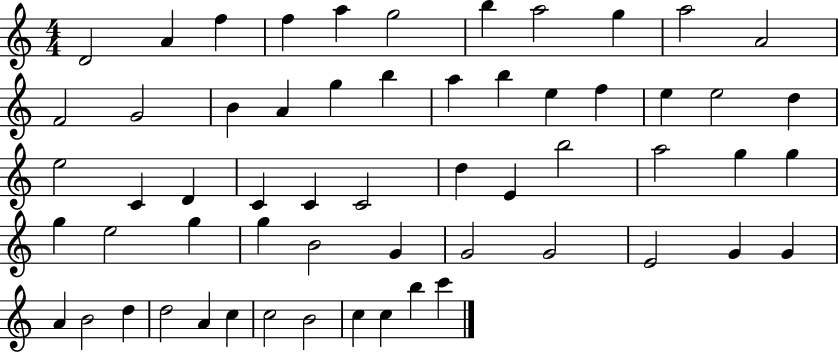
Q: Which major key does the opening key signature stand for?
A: C major